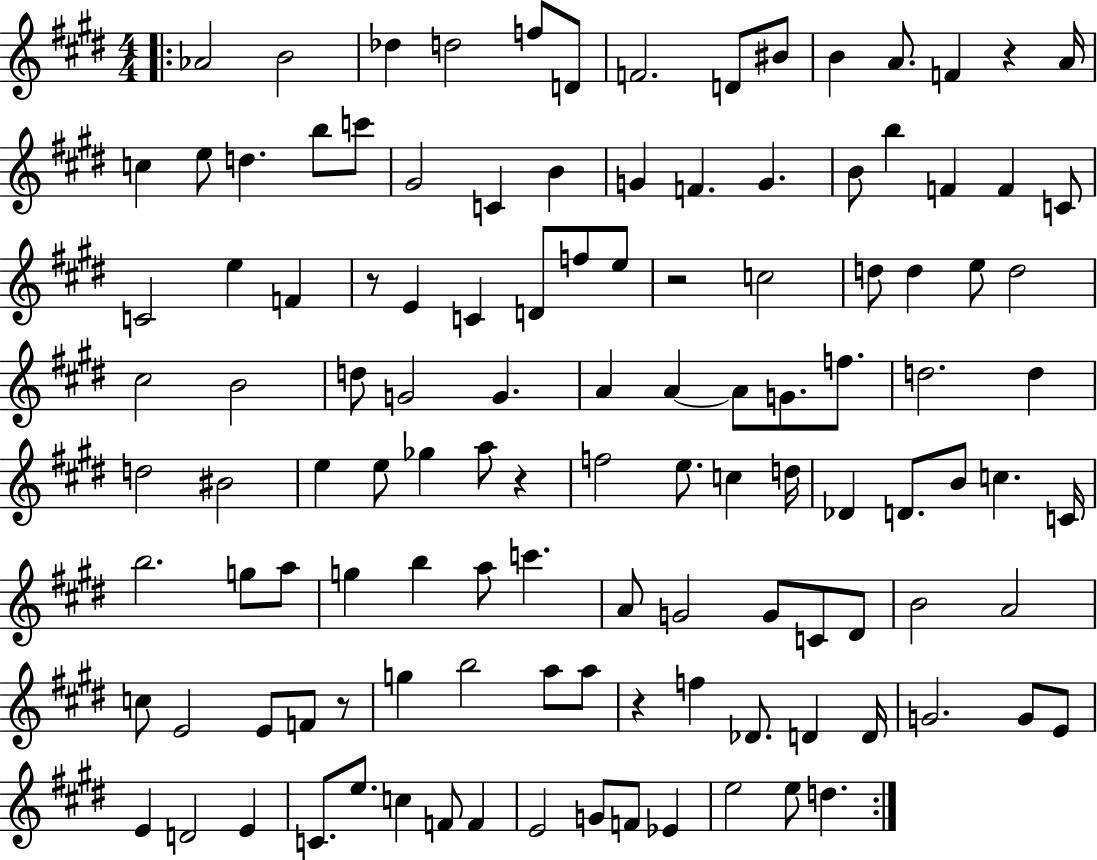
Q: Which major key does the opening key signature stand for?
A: E major